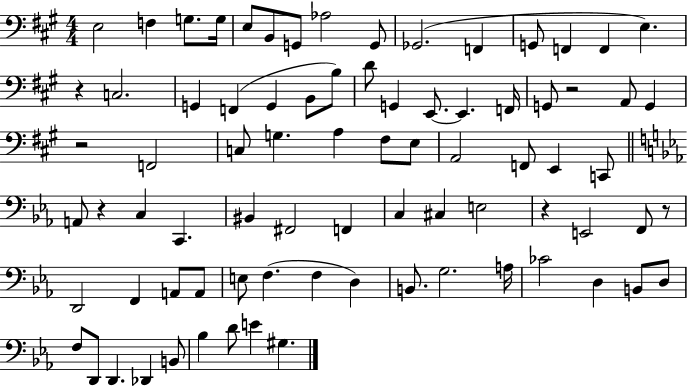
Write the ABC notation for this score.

X:1
T:
M:4/4
L:1/8
K:A clef=bass
E,4 =F,2 =G,3/2 =G,/2 | E, B,, =G,, _A,4 =G,, | (_G,,6 =F,,2 | =G,, =F,,2 =F,,2 E,3) |
z2 =C,6 | =G,,2 (=F,,2 =G,,2 B,, B,) | D =G,,2 E,,3/2- E,,3 =F,,/2 | =G,, z4 A,, =G,,2 |
z4 =F,,4 | =C, =G,3 A,2 F, E, | A,,4 =F,, E,,2 =C,, ||
K:Eb clef=bass
=A,, z2 C,2 C,,3 | ^B,,2 ^F,,4 =F,,2 | C,2 ^C,2 =E,4 | z2 =E,,4 F,, z |
D,,4 F,,2 =A,, =A,, | =E, (F,3 F,2 D,2) | =B,,3/2 G,6 =A,/2 | _C4 D,2 =B,, D, |
F, D,, D,,3 _D,,2 =B,, | B,2 D =E2 ^G,3 |]